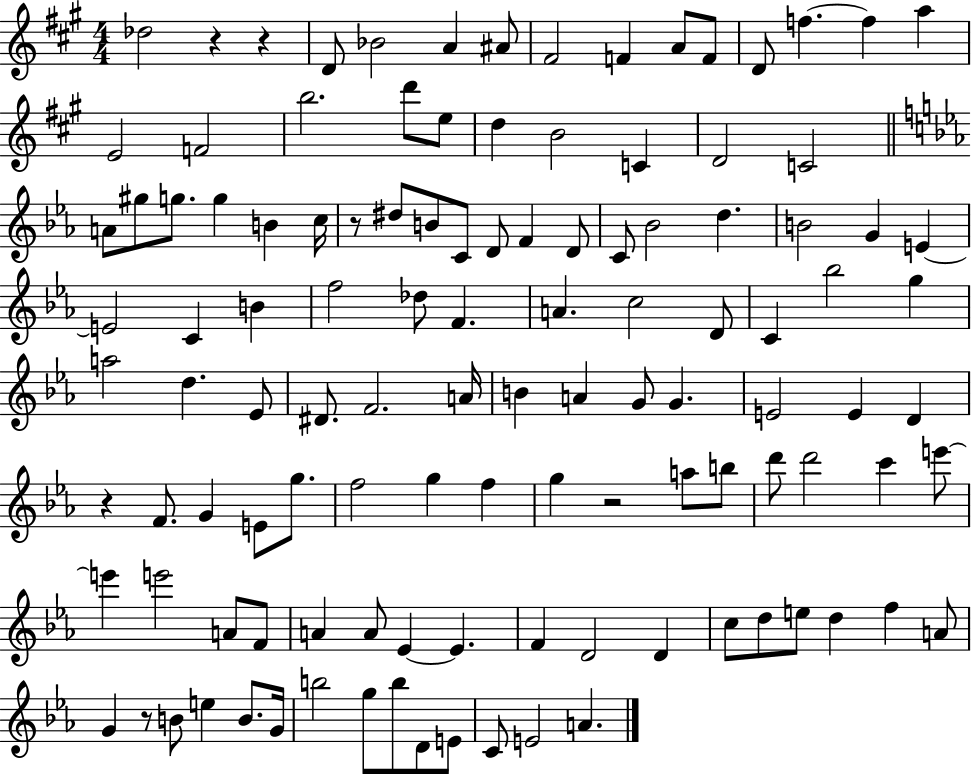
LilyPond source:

{
  \clef treble
  \numericTimeSignature
  \time 4/4
  \key a \major
  des''2 r4 r4 | d'8 bes'2 a'4 ais'8 | fis'2 f'4 a'8 f'8 | d'8 f''4.~ f''4 a''4 | \break e'2 f'2 | b''2. d'''8 e''8 | d''4 b'2 c'4 | d'2 c'2 | \break \bar "||" \break \key ees \major a'8 gis''8 g''8. g''4 b'4 c''16 | r8 dis''8 b'8 c'8 d'8 f'4 d'8 | c'8 bes'2 d''4. | b'2 g'4 e'4~ | \break e'2 c'4 b'4 | f''2 des''8 f'4. | a'4. c''2 d'8 | c'4 bes''2 g''4 | \break a''2 d''4. ees'8 | dis'8. f'2. a'16 | b'4 a'4 g'8 g'4. | e'2 e'4 d'4 | \break r4 f'8. g'4 e'8 g''8. | f''2 g''4 f''4 | g''4 r2 a''8 b''8 | d'''8 d'''2 c'''4 e'''8~ | \break e'''4 e'''2 a'8 f'8 | a'4 a'8 ees'4~ ees'4. | f'4 d'2 d'4 | c''8 d''8 e''8 d''4 f''4 a'8 | \break g'4 r8 b'8 e''4 b'8. g'16 | b''2 g''8 b''8 d'8 e'8 | c'8 e'2 a'4. | \bar "|."
}